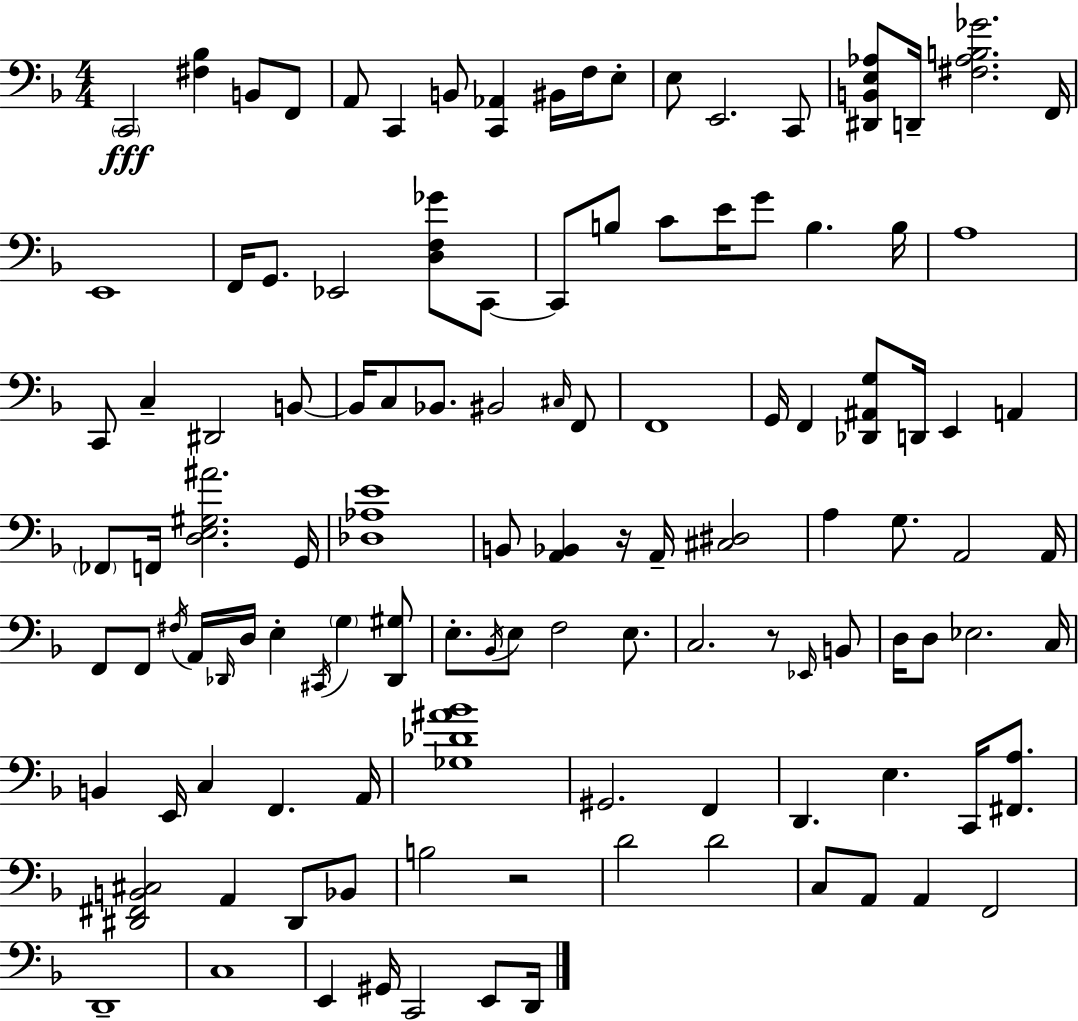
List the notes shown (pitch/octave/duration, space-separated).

C2/h [F#3,Bb3]/q B2/e F2/e A2/e C2/q B2/e [C2,Ab2]/q B#2/s F3/s E3/e E3/e E2/h. C2/e [D#2,B2,E3,Ab3]/e D2/s [F#3,Ab3,B3,Gb4]/h. F2/s E2/w F2/s G2/e. Eb2/h [D3,F3,Gb4]/e C2/e C2/e B3/e C4/e E4/s G4/e B3/q. B3/s A3/w C2/e C3/q D#2/h B2/e B2/s C3/e Bb2/e. B#2/h {C#3/s} F2/e F2/w G2/s F2/q [Db2,A#2,G3]/e D2/s E2/q A2/q Fb2/e F2/s [D3,E3,G#3,A#4]/h. G2/s [Db3,Ab3,E4]/w B2/e [A2,Bb2]/q R/s A2/s [C#3,D#3]/h A3/q G3/e. A2/h A2/s F2/e F2/e {F#3/s} A2/s {Db2/s} D3/s E3/q {C#2/s} G3/q [Db2,G#3]/e E3/e. {Bb2/s} E3/e F3/h E3/e. C3/h. R/e {Eb2/s} B2/e D3/s D3/e Eb3/h. C3/s B2/q E2/s C3/q F2/q. A2/s [Gb3,Db4,A#4,Bb4]/w G#2/h. F2/q D2/q. E3/q. C2/s [F#2,A3]/e. [D#2,F#2,B2,C#3]/h A2/q D#2/e Bb2/e B3/h R/h D4/h D4/h C3/e A2/e A2/q F2/h D2/w C3/w E2/q G#2/s C2/h E2/e D2/s